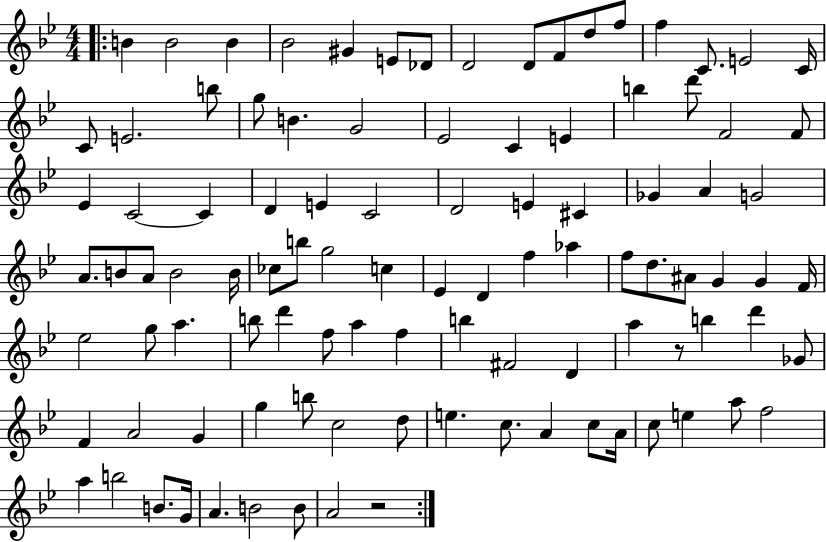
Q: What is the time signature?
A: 4/4